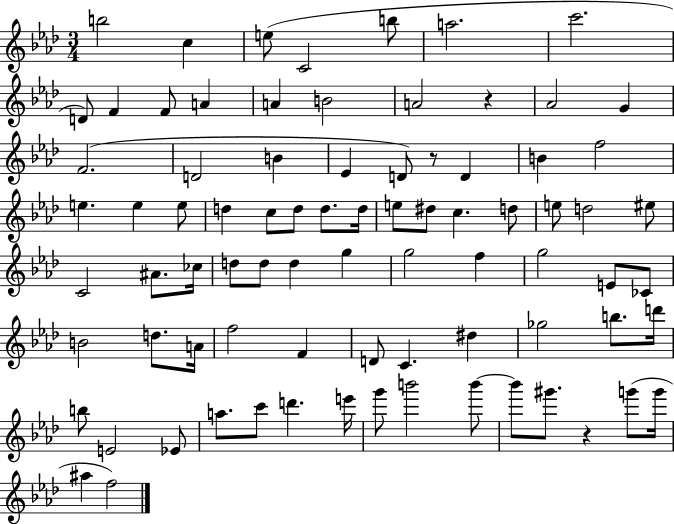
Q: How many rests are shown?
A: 3